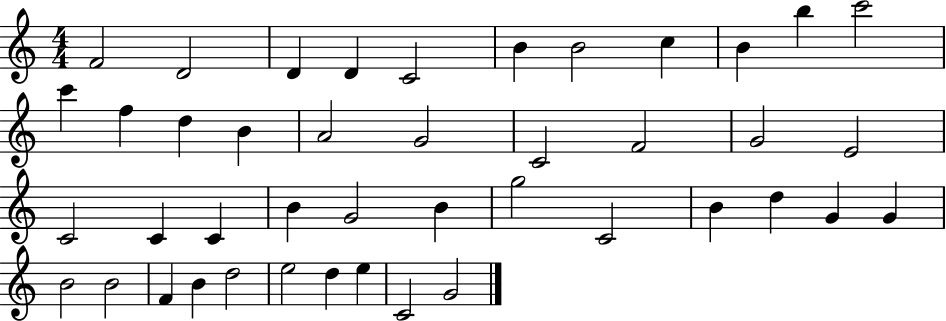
{
  \clef treble
  \numericTimeSignature
  \time 4/4
  \key c \major
  f'2 d'2 | d'4 d'4 c'2 | b'4 b'2 c''4 | b'4 b''4 c'''2 | \break c'''4 f''4 d''4 b'4 | a'2 g'2 | c'2 f'2 | g'2 e'2 | \break c'2 c'4 c'4 | b'4 g'2 b'4 | g''2 c'2 | b'4 d''4 g'4 g'4 | \break b'2 b'2 | f'4 b'4 d''2 | e''2 d''4 e''4 | c'2 g'2 | \break \bar "|."
}